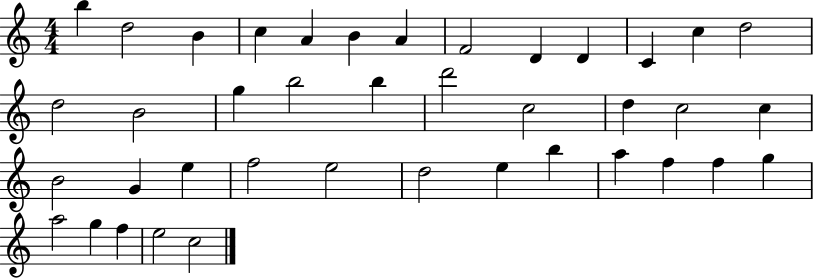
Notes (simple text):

B5/q D5/h B4/q C5/q A4/q B4/q A4/q F4/h D4/q D4/q C4/q C5/q D5/h D5/h B4/h G5/q B5/h B5/q D6/h C5/h D5/q C5/h C5/q B4/h G4/q E5/q F5/h E5/h D5/h E5/q B5/q A5/q F5/q F5/q G5/q A5/h G5/q F5/q E5/h C5/h